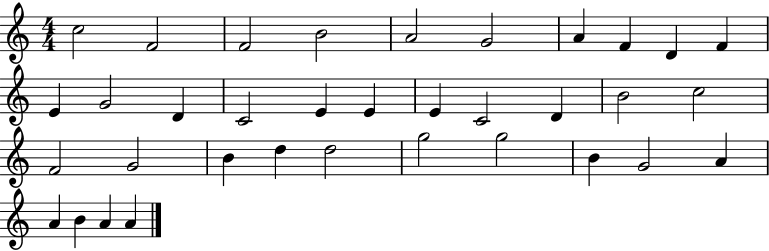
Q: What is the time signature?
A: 4/4